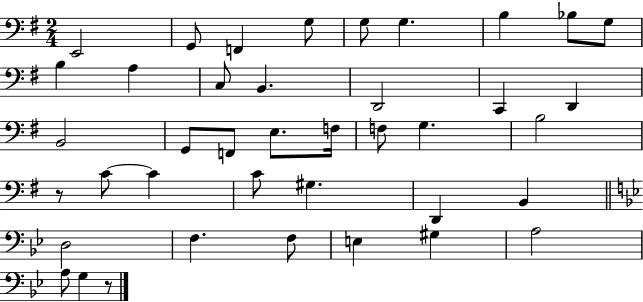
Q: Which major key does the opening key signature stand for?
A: G major